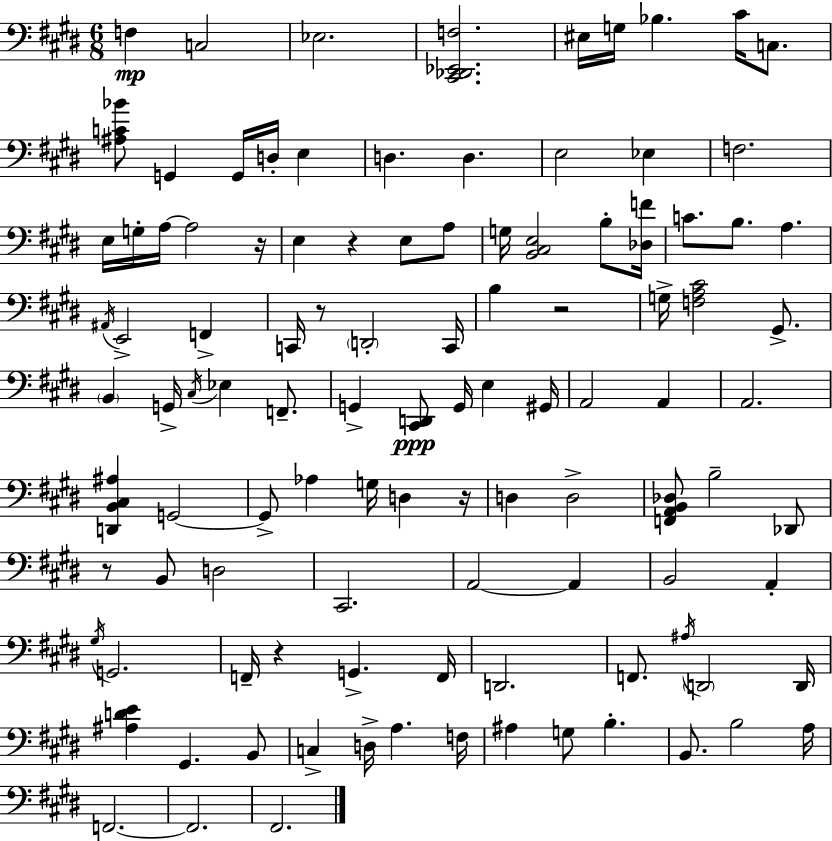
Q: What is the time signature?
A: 6/8